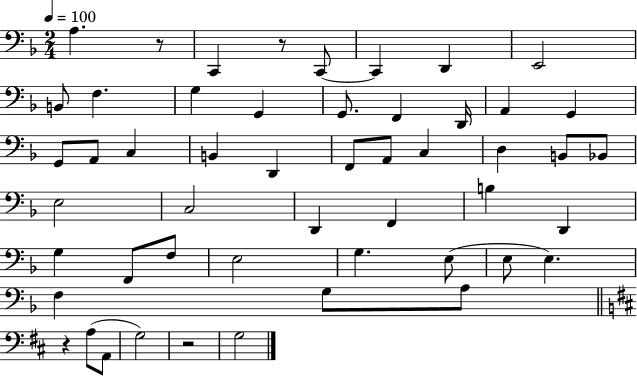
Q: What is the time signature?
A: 2/4